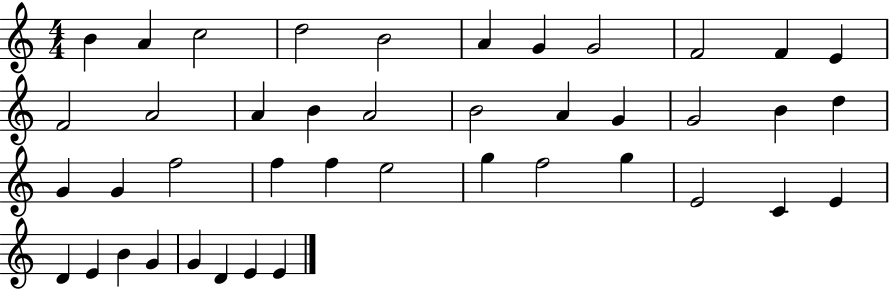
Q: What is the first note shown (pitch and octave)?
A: B4